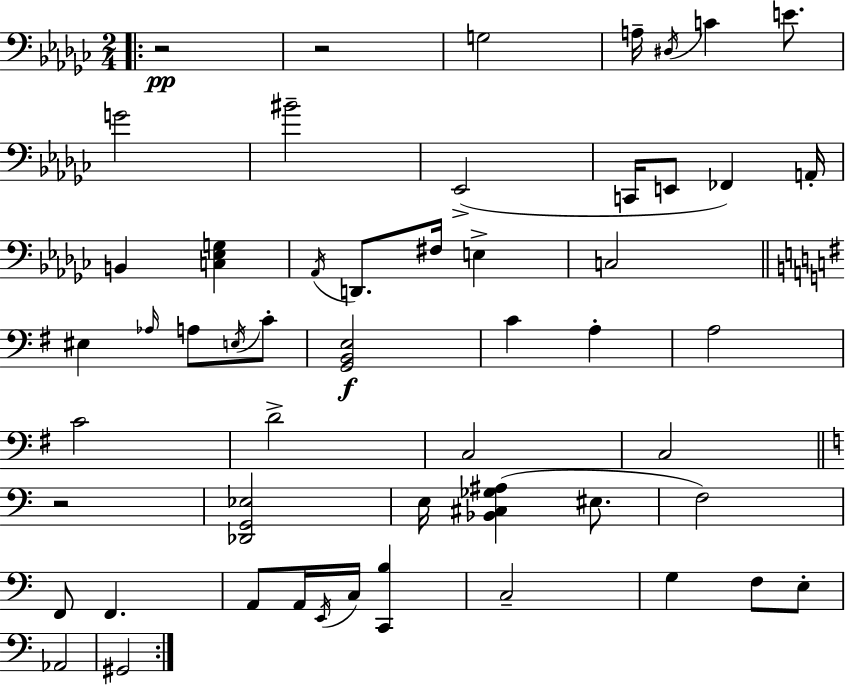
R/h R/h G3/h A3/s {D#3/s} C4/q E4/e. G4/h B#4/h Eb2/h C2/s E2/e Fb2/q A2/s B2/q [C3,Eb3,G3]/q {Ab2/s} D2/e. F#3/s E3/q C3/h E#3/q {Ab3/s} A3/e {E3/s} C4/e [G2,B2,E3]/h C4/q A3/q A3/h C4/h D4/h C3/h C3/h R/h [Db2,G2,Eb3]/h E3/s [Bb2,C#3,Gb3,A#3]/q E#3/e. F3/h F2/e F2/q. A2/e A2/s {E2/s} C3/s [C2,B3]/q C3/h G3/q F3/e E3/e Ab2/h G#2/h